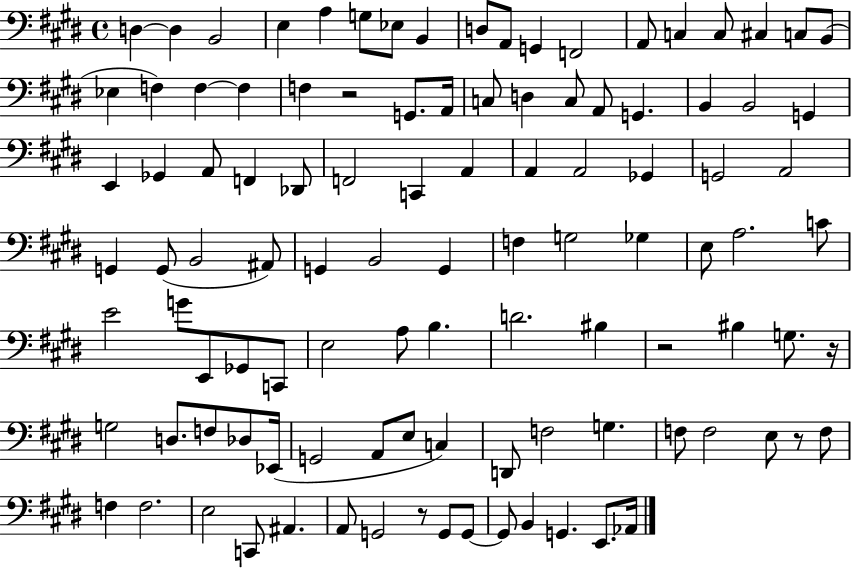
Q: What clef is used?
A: bass